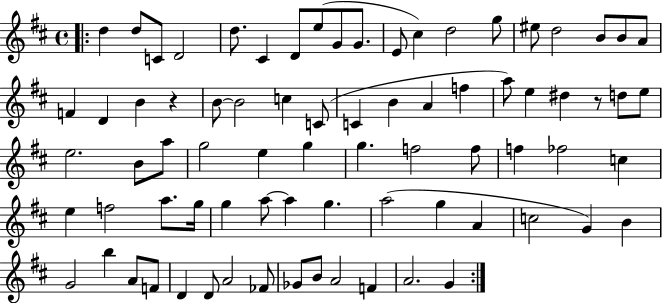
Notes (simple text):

D5/q D5/e C4/e D4/h D5/e. C#4/q D4/e E5/e G4/e G4/e. E4/e C#5/q D5/h G5/e E#5/e D5/h B4/e B4/e A4/e F4/q D4/q B4/q R/q B4/e B4/h C5/q C4/e C4/q B4/q A4/q F5/q A5/e E5/q D#5/q R/e D5/e E5/e E5/h. B4/e A5/e G5/h E5/q G5/q G5/q. F5/h F5/e F5/q Fb5/h C5/q E5/q F5/h A5/e. G5/s G5/q A5/e A5/q G5/q. A5/h G5/q A4/q C5/h G4/q B4/q G4/h B5/q A4/e F4/e D4/q D4/e A4/h Fb4/e Gb4/e B4/e A4/h F4/q A4/h. G4/q